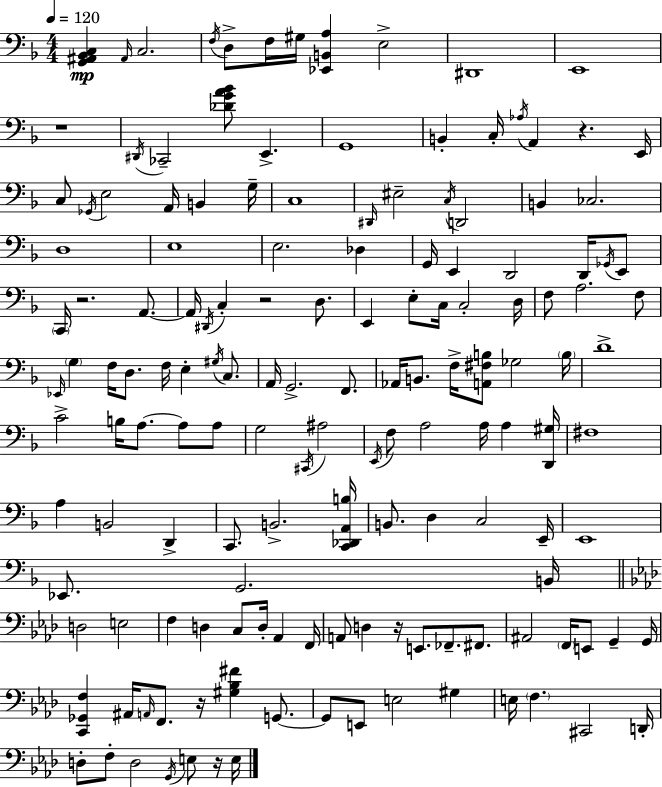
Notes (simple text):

[G2,A#2,Bb2,C3]/q {A#2/s} C3/h. {F3/s} D3/e F3/s G#3/s [Eb2,B2,A3]/q E3/h D#2/w E2/w R/w {D#2/s} Cb2/h [Db4,G4,A4,Bb4]/e E2/q. G2/w B2/q C3/s {Ab3/s} A2/q R/q. E2/s C3/e {Gb2/s} E3/h A2/s B2/q G3/s C3/w {D#2/s} E#3/h {C3/s} D2/h B2/q Cb3/h. D3/w E3/w E3/h. Db3/q G2/s E2/q D2/h D2/s {Gb2/s} E2/e C2/s R/h. A2/e. A2/s {D#2/s} C3/q R/h D3/e. E2/q E3/e C3/s C3/h D3/s F3/e A3/h. F3/e {Eb2/s} G3/q F3/s D3/e. F3/s E3/q {G#3/s} C3/e. A2/s G2/h. F2/e. Ab2/s B2/e. F3/s [A2,F#3,B3]/e Gb3/h B3/s D4/w C4/h B3/s A3/e. A3/e A3/e G3/h {C#2/s} A#3/h {E2/s} F3/e A3/h A3/s A3/q [D2,G#3]/s F#3/w A3/q B2/h D2/q C2/e. B2/h. [C2,Db2,A2,B3]/s B2/e. D3/q C3/h E2/s E2/w Eb2/e. G2/h. B2/s D3/h E3/h F3/q D3/q C3/e D3/s Ab2/q F2/s A2/e D3/q R/s E2/e. Fb2/e. F#2/e. A#2/h F2/s E2/e G2/q G2/s [C2,Gb2,F3]/q A#2/s {A2/s} F2/e. R/s [G#3,Bb3,F#4]/q G2/e. G2/e E2/e E3/h G#3/q E3/s F3/q. C#2/h D2/s D3/e F3/e D3/h {G2/s} E3/e R/s E3/s